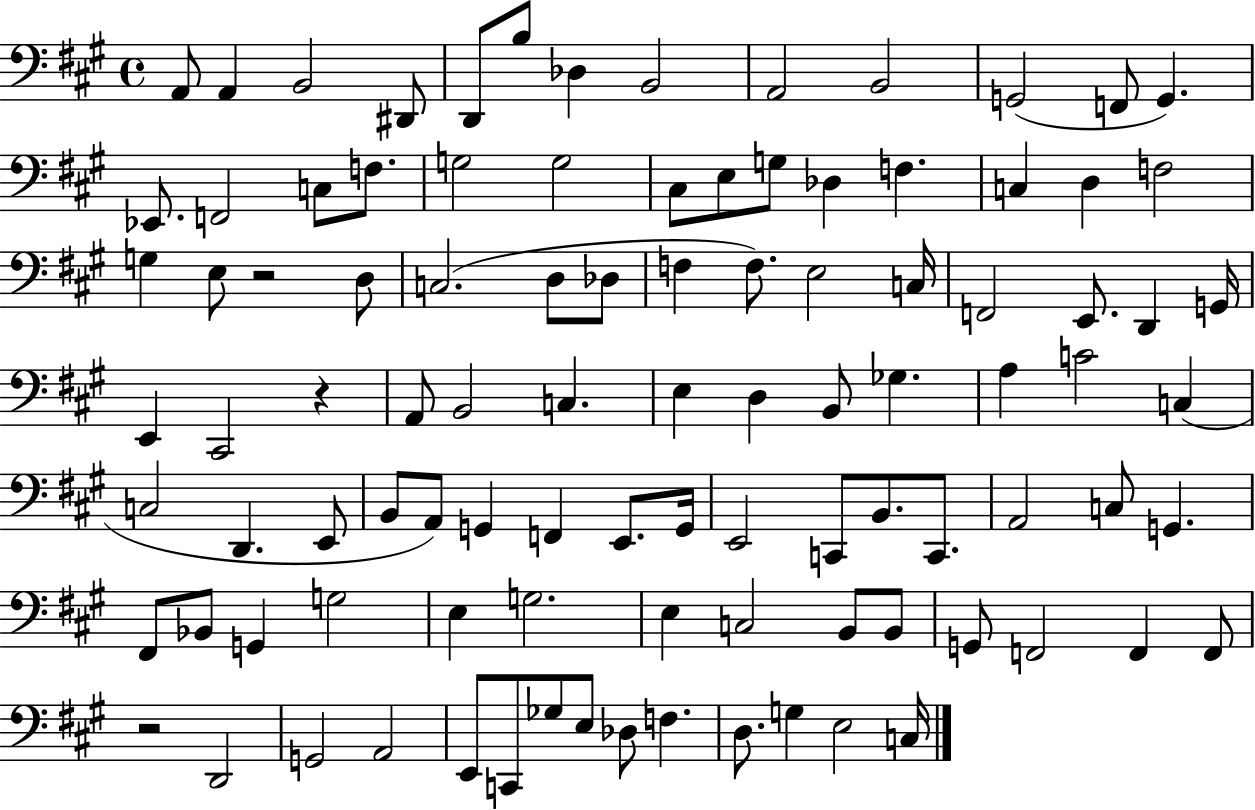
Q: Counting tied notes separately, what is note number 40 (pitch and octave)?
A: D2